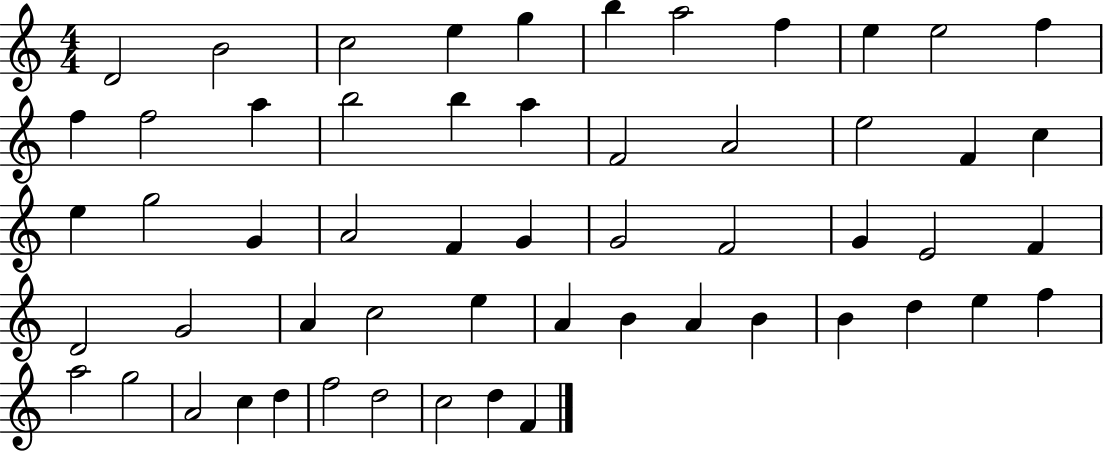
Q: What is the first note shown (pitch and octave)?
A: D4